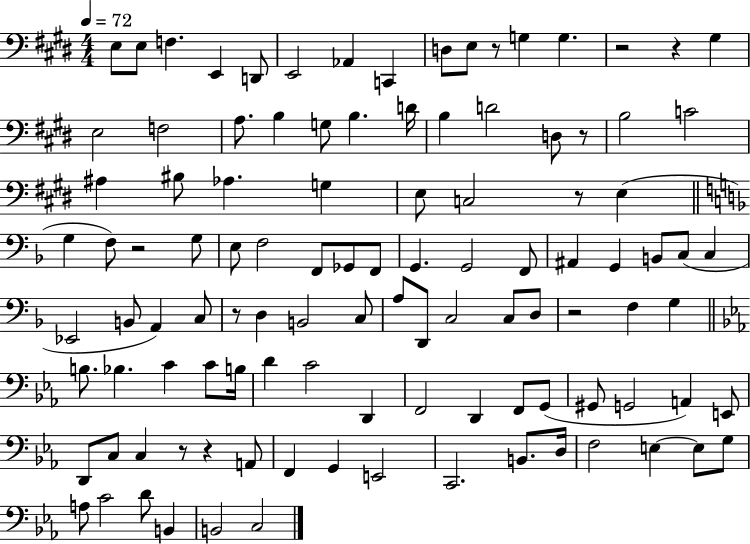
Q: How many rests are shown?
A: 10